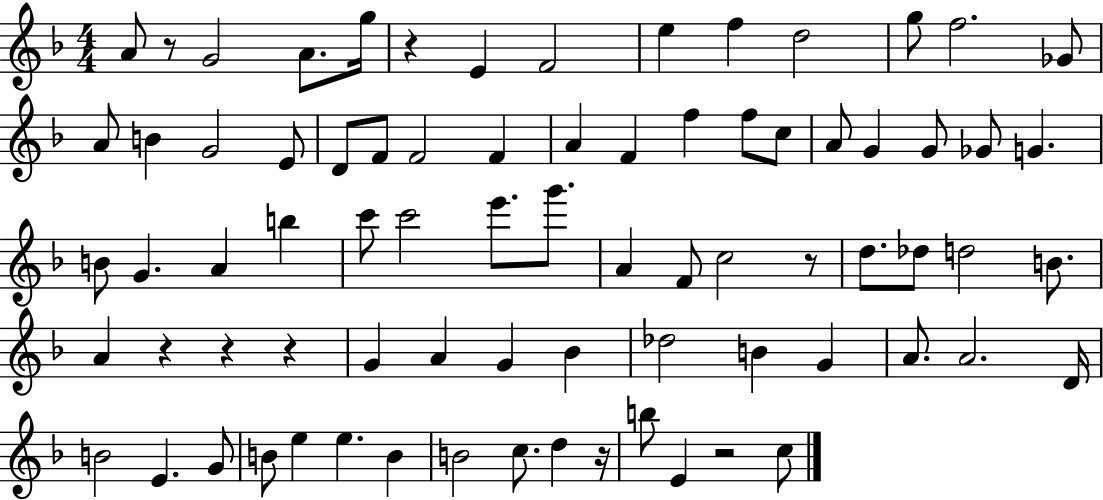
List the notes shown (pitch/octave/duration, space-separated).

A4/e R/e G4/h A4/e. G5/s R/q E4/q F4/h E5/q F5/q D5/h G5/e F5/h. Gb4/e A4/e B4/q G4/h E4/e D4/e F4/e F4/h F4/q A4/q F4/q F5/q F5/e C5/e A4/e G4/q G4/e Gb4/e G4/q. B4/e G4/q. A4/q B5/q C6/e C6/h E6/e. G6/e. A4/q F4/e C5/h R/e D5/e. Db5/e D5/h B4/e. A4/q R/q R/q R/q G4/q A4/q G4/q Bb4/q Db5/h B4/q G4/q A4/e. A4/h. D4/s B4/h E4/q. G4/e B4/e E5/q E5/q. B4/q B4/h C5/e. D5/q R/s B5/e E4/q R/h C5/e